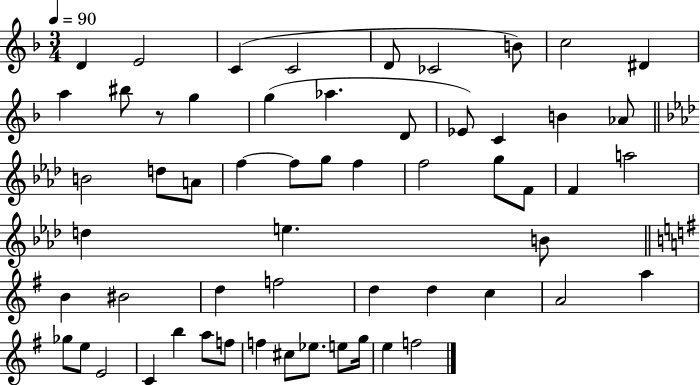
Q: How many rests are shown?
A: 1